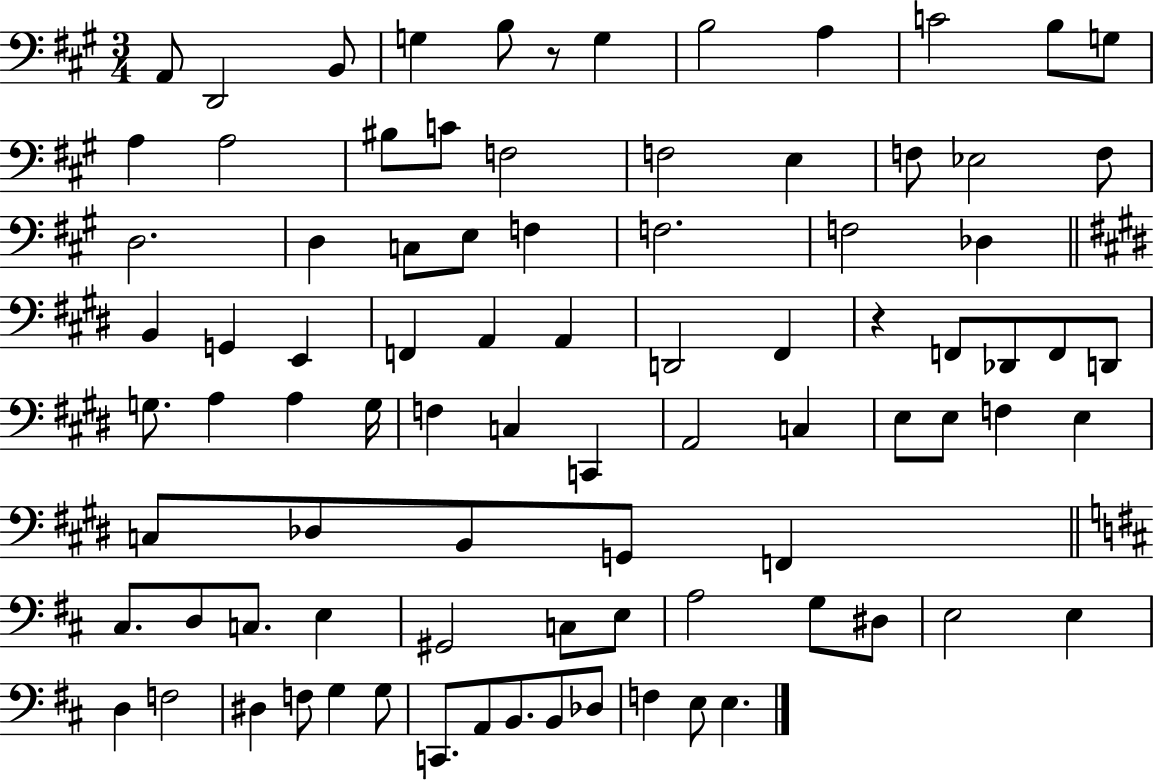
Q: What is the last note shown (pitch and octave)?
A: E3